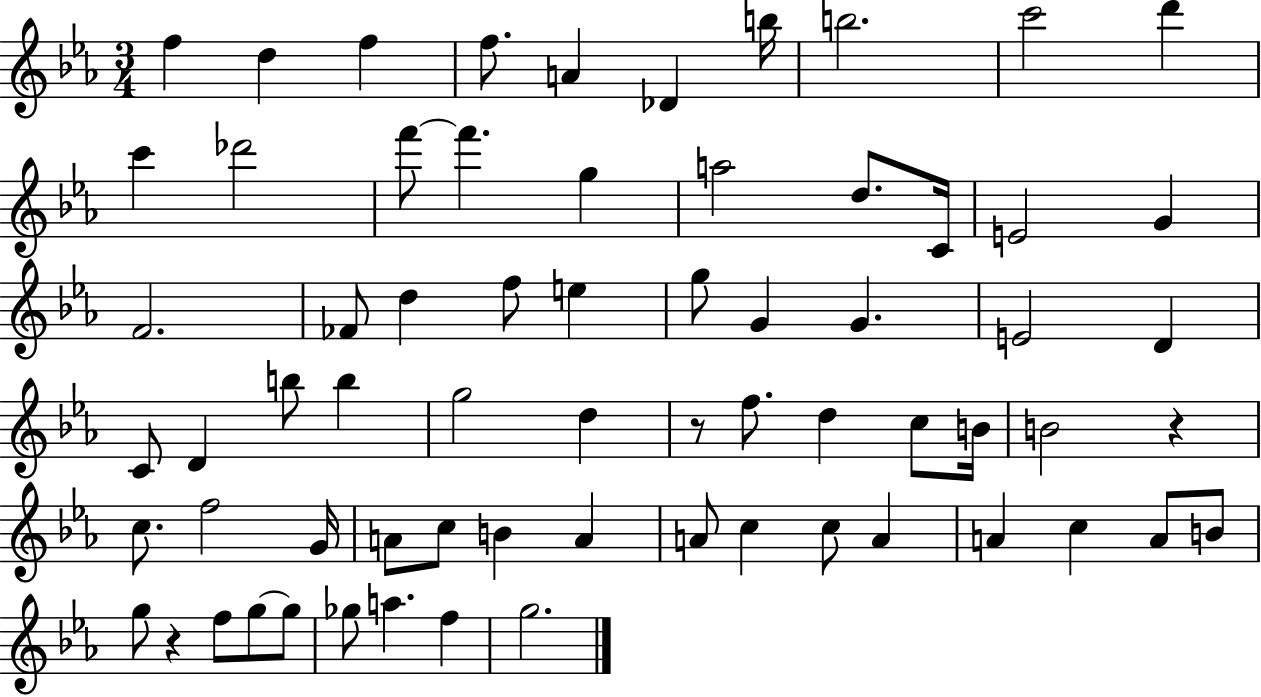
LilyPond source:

{
  \clef treble
  \numericTimeSignature
  \time 3/4
  \key ees \major
  f''4 d''4 f''4 | f''8. a'4 des'4 b''16 | b''2. | c'''2 d'''4 | \break c'''4 des'''2 | f'''8~ f'''4. g''4 | a''2 d''8. c'16 | e'2 g'4 | \break f'2. | fes'8 d''4 f''8 e''4 | g''8 g'4 g'4. | e'2 d'4 | \break c'8 d'4 b''8 b''4 | g''2 d''4 | r8 f''8. d''4 c''8 b'16 | b'2 r4 | \break c''8. f''2 g'16 | a'8 c''8 b'4 a'4 | a'8 c''4 c''8 a'4 | a'4 c''4 a'8 b'8 | \break g''8 r4 f''8 g''8~ g''8 | ges''8 a''4. f''4 | g''2. | \bar "|."
}